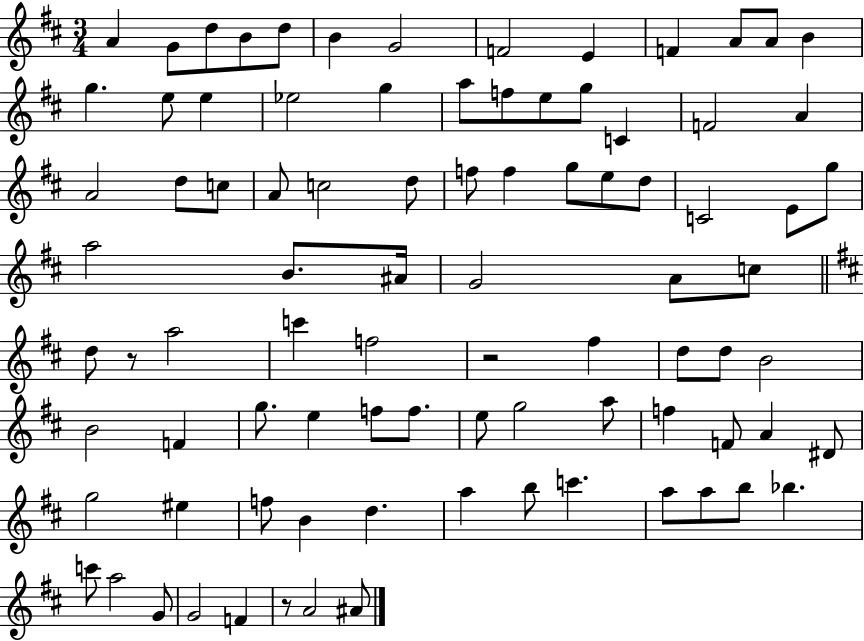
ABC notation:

X:1
T:
M:3/4
L:1/8
K:D
A2 G d B d | B2 G4 | =F4 E2 | =F2 A A B2 |
g3 e e2 | _e4 g2 | a =f e g =C2 | =F4 A2 |
A4 d =c | A =c4 d | =f =f2 g e d | =C4 E g |
a4 B3/2 ^A/2 | G4 A =c ||
K:D
d z a4 | =c'2 =f4 | z4 f2 | d d B4 |
B4 =F2 | g3/2 e2 =f =f3/2 | e g4 a | =f2 =F A2 ^D |
g4 ^e2 | =f B2 d3 | a2 b =c'3 | a a b _b3 |
=c' a4 G | G4 =F2 | z A4 ^A |]